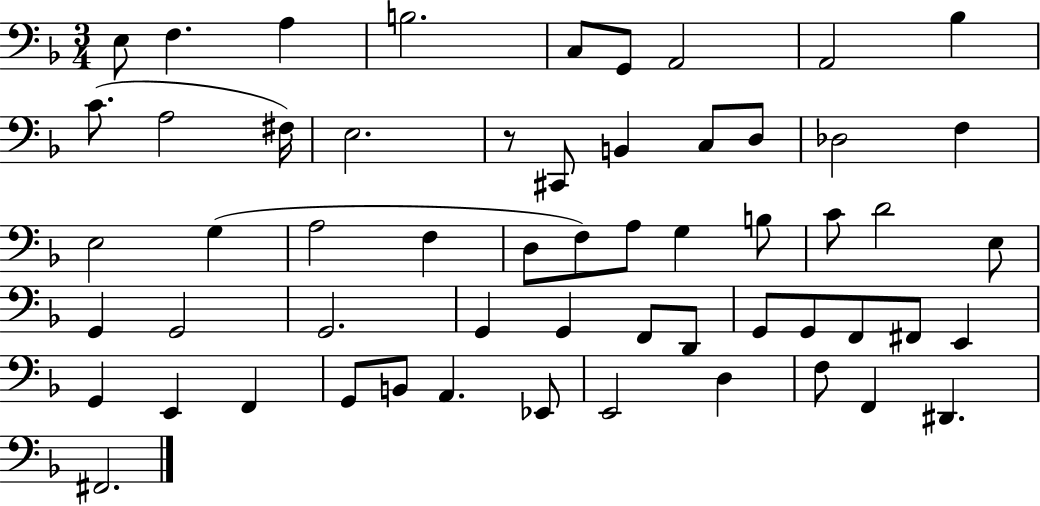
X:1
T:
M:3/4
L:1/8
K:F clef=bass
E, F,3 A,2 | =B,6 | C, G,, A,,4 | A,,4 B,2 |
(C3/2 A,4 ^F,/2) | E,6 | z ^C,, =B,,2 =C, D, | _D,4 F,2 |
E,4 (G,2 | A,4 F,2 | D, F,) A, G,2 =B, | C D4 E, |
G,,2 G,,4 | G,,6 | G,,2 G,,2 F,, D,, | G,, G,, F,, ^F,, E,,2 |
G,,2 E,,2 F,,2 | G,, =B,, A,,3 _E,, | E,,4 D,2 | F, F,,2 ^D,,3 |
^F,,6 |]